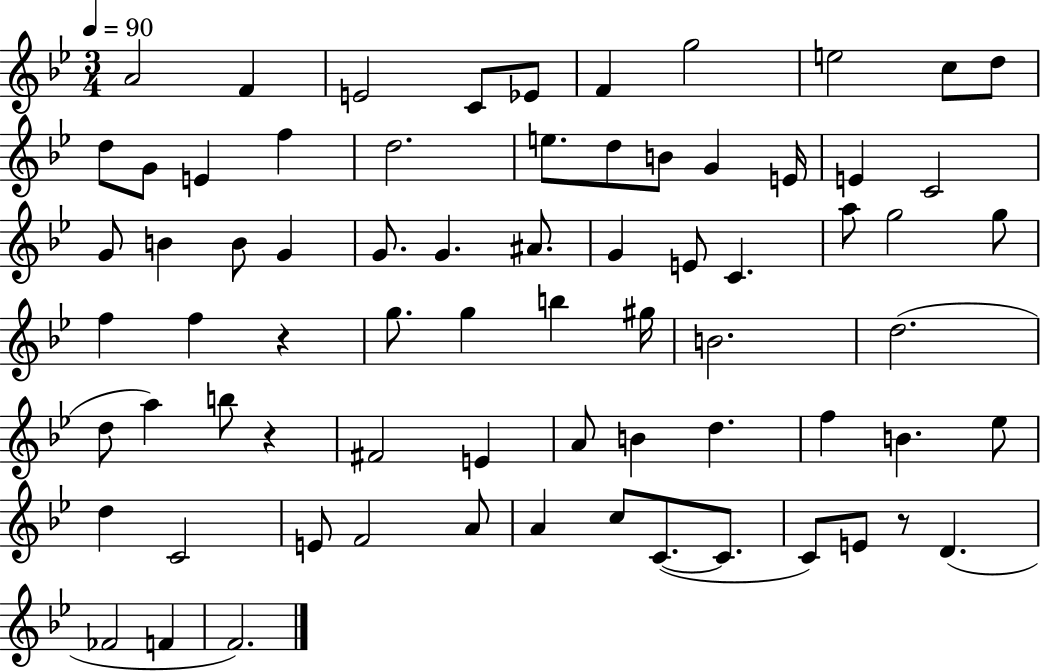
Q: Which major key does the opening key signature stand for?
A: Bb major